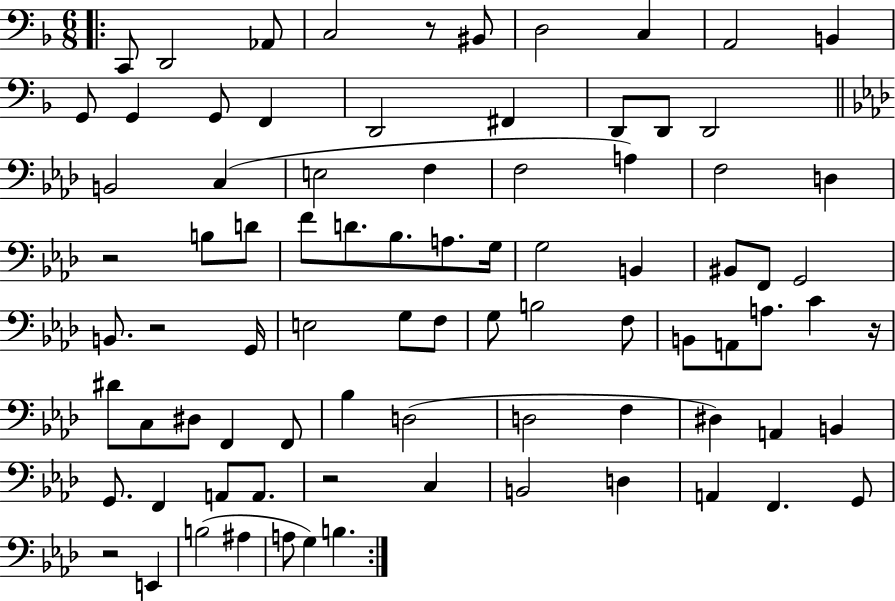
X:1
T:
M:6/8
L:1/8
K:F clef=bass
|: C,, D,,4 _A,, | C,4 z ^B,, | D,4 C,2 | A,,4 =B,,2 |
G,, G,,2 G,, F,,2 | D,,4 ^F,,2 | D,, D,, D,,4 ||
K:Ab clef=bass
=B,,4 (C,2 | =E,4 F,2 | F,4 =A,2) | F,4 =D,2 |
z4 =B, =D | F =D3/2 B,3/2 =A,3/2 G,/2 | G,4 =B,,2 | ^B,, F,, G,,4 |
=B,,3/2 z4 G,,/2 | =E,4 G, F, | G, =B,4 F, | =B,, =A,, =A,3/2 C2 z/2 |
^D C, ^D, F,,2 F,, | B,2 (=D,4 | =D,4 F,2 | ^D,2) =A,,2 =B,,2 |
G,,3/2 F,,2 =A,, =A,,3/2 | z4 C,2 | =B,,4 =D,2 | =A,,2 F,,3 G,, |
z4 =E,,2 | (=B,4 ^A,2 | =A, G,2) =B,3 :|